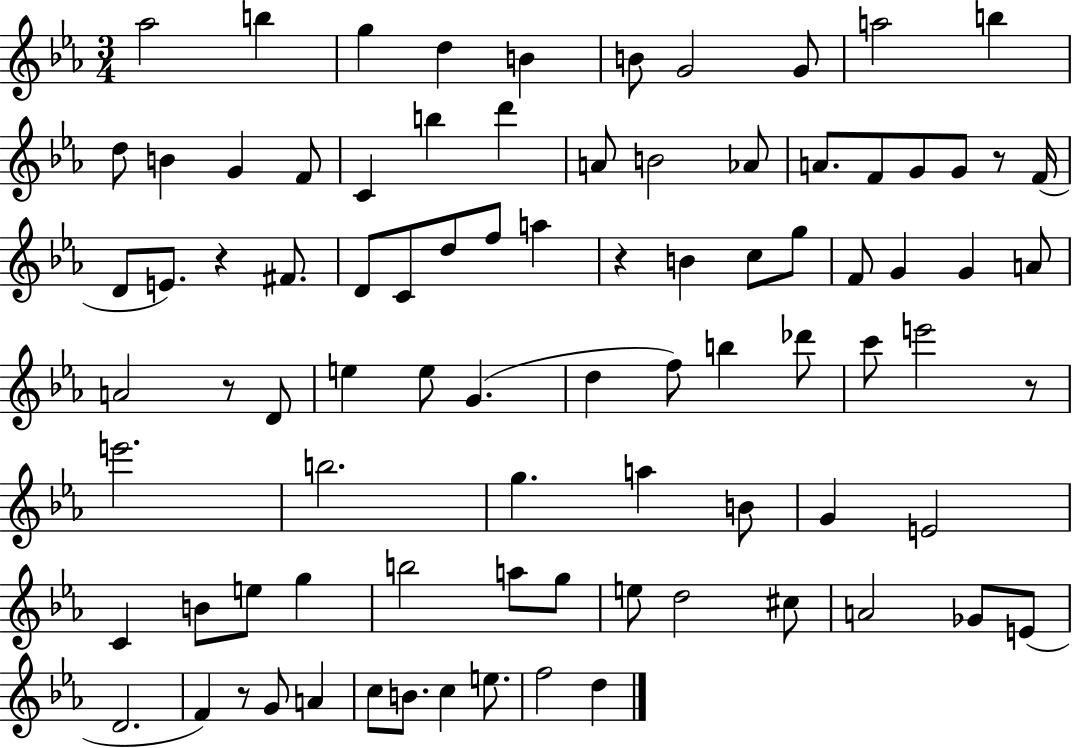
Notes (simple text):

Ab5/h B5/q G5/q D5/q B4/q B4/e G4/h G4/e A5/h B5/q D5/e B4/q G4/q F4/e C4/q B5/q D6/q A4/e B4/h Ab4/e A4/e. F4/e G4/e G4/e R/e F4/s D4/e E4/e. R/q F#4/e. D4/e C4/e D5/e F5/e A5/q R/q B4/q C5/e G5/e F4/e G4/q G4/q A4/e A4/h R/e D4/e E5/q E5/e G4/q. D5/q F5/e B5/q Db6/e C6/e E6/h R/e E6/h. B5/h. G5/q. A5/q B4/e G4/q E4/h C4/q B4/e E5/e G5/q B5/h A5/e G5/e E5/e D5/h C#5/e A4/h Gb4/e E4/e D4/h. F4/q R/e G4/e A4/q C5/e B4/e. C5/q E5/e. F5/h D5/q